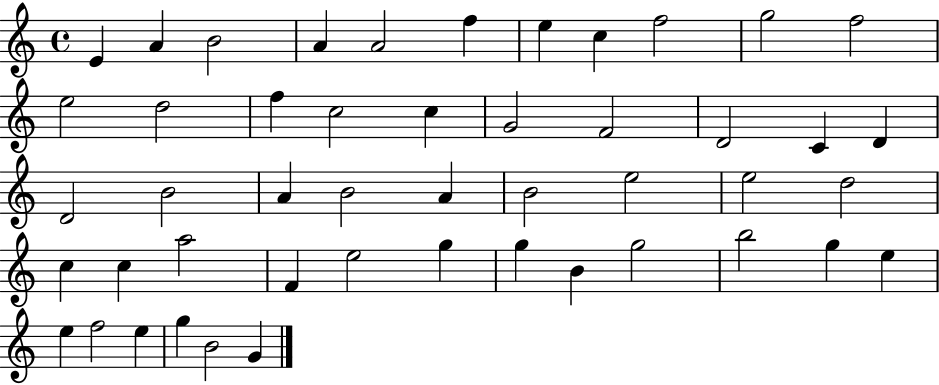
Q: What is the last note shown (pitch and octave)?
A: G4